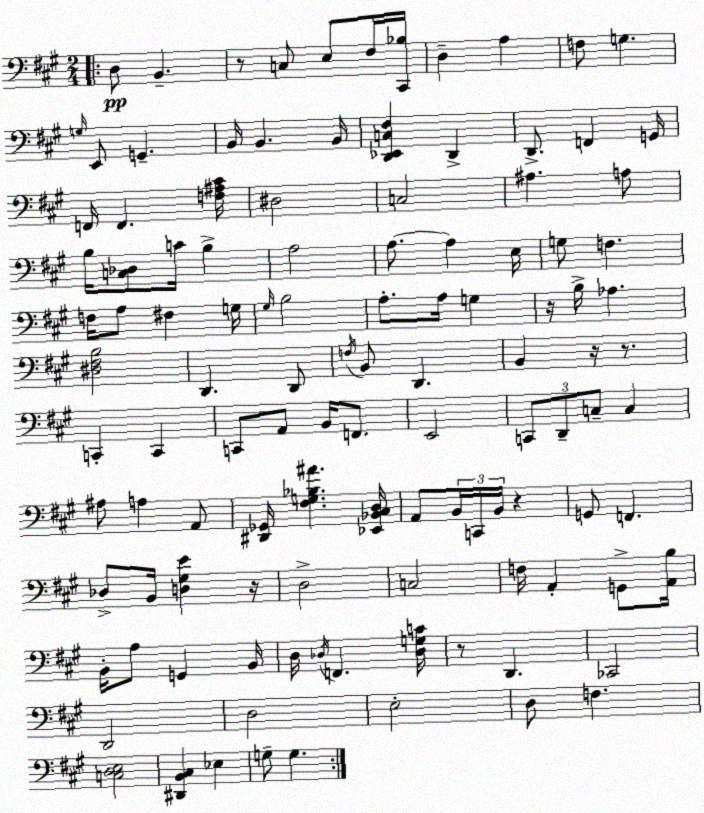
X:1
T:
M:2/4
L:1/8
K:A clef=bass
|: !pp!D, !tenuto!B,,3 | z =C, E, F,/2 [^C,,_B,]/2 | !tenuto!D,2 A,2 | =F, =G,3 |
{=G,/2} E,, !tenuto!=G,,3 | B,,/2 B,,3 B,,/2 | [D,,_E,,=C,F,]2 !accent!D,,2 | !accent!D,,3/2 =F,,2 =G,,/2 |
=F,,/2 =F,,3 [=F,^A,C]/2 | ^D,4 | =C,4 | ^A,3 =A, |
B,/2 [=C,_D,] =C/2 !accent!B,2 | A,4 | A,3/2- A,2 E,/2 | =G, =F,3 |
=F,/2 A, ^F,2 =G,/2 | {G,/2} B,4 | .A,3/2 A,/2 =G,2 | z/2 !accent!B,/2 _A,3 |
[^D,F,B,]4 | D,,3 D,, | {/=F,/2} B,, D,,3 | B,,2 z/2 z3/2 |
.=C,,2 =C,,2 | =C,, A,, B,,/2 =F,,3/2 | E,,4 | (3=C,, !tenuto!D,, !tenuto!=C, =C,2 |
^A, =A,2 =A,, | [^D,,_G,,]/2 [F,=G,_B,^A]3 [_E,,_B,,C,=D,]/2 | A,, (3B,,/2 =C,,/2 B,,/2 z2 | =G,, =F,,3 |
!accent!_D, B,,/2 [=D,G,E]2 z/2 | !accent!D,4 | =C,4 | =F,/2 .A,,2 !accent!=G,, [A,,B,]/2 |
.B,,/2 A, =G,,2 B,,/2 | D,/2 {/_D,/2} =F,,3 [_D,=G,=C]/2 | z D,,3 | _C,,4 |
D,,4 | D,4 | .E,4 | D, =F,3 |
[=C,D,E,]4 | [^D,,B,,C,]2 _E,2 | !tenuto!=G, =G,3 :|